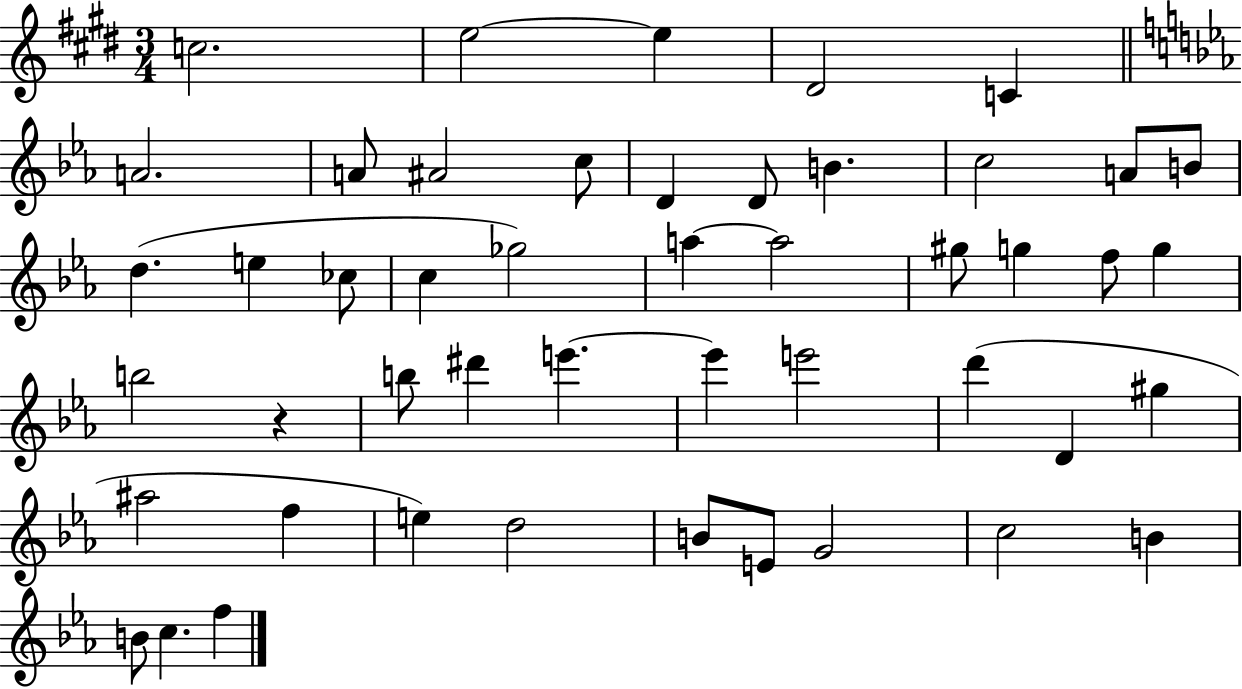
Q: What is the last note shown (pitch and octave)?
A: F5